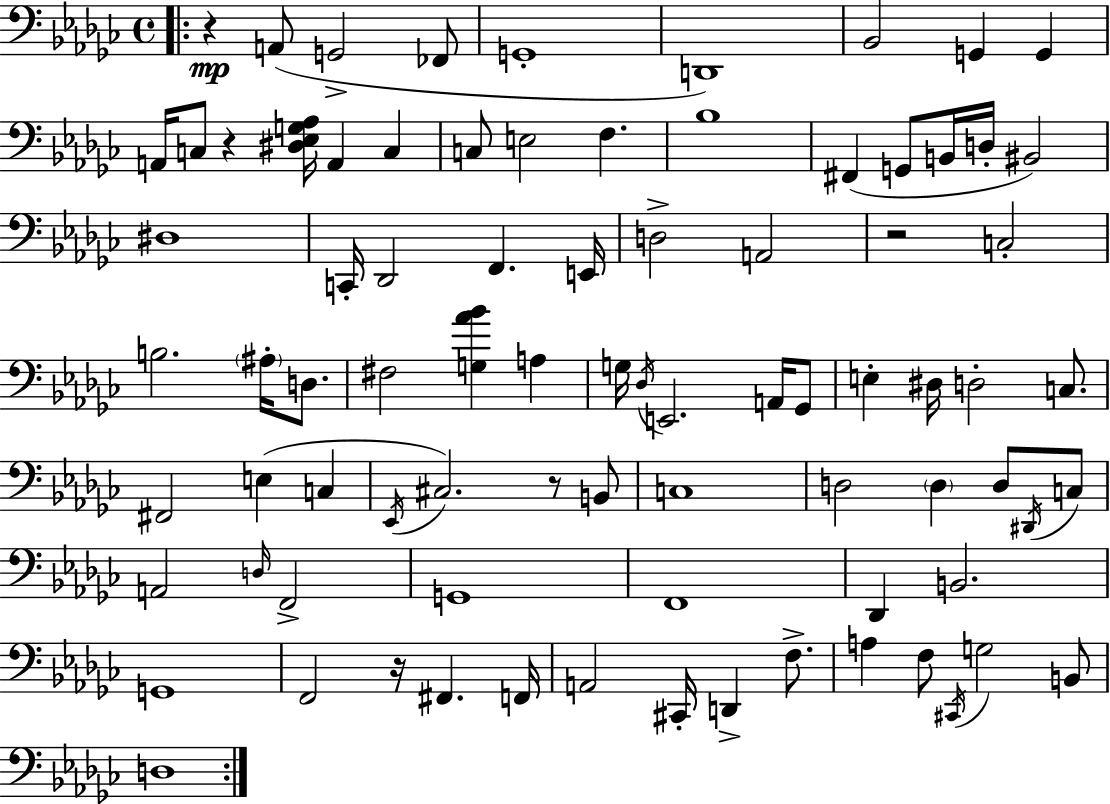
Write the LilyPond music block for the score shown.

{
  \clef bass
  \time 4/4
  \defaultTimeSignature
  \key ees \minor
  \repeat volta 2 { \bar ".|:" r4\mp a,8( g,2-> fes,8 | g,1-. | d,1) | bes,2 g,4 g,4 | \break a,16 c8 r4 <dis ees g aes>16 a,4 c4 | c8 e2 f4. | bes1 | fis,4( g,8 b,16 d16-. bis,2) | \break dis1 | c,16-. des,2 f,4. e,16 | d2-> a,2 | r2 c2-. | \break b2. \parenthesize ais16-. d8. | fis2 <g aes' bes'>4 a4 | g16 \acciaccatura { des16 } e,2. a,16 ges,8 | e4-. dis16 d2-. c8. | \break fis,2 e4( c4 | \acciaccatura { ees,16 } cis2.) r8 b,8 | c1 | d2 \parenthesize d4 d8 \acciaccatura { dis,16 } c8 | \break a,2 \grace { d16 } f,2-> | g,1 | f,1 | des,4 b,2. | \break g,1 | f,2 r16 fis,4. f,16 | a,2 cis,16-. d,4-> f8.-> | a4 f8 \acciaccatura { cis,16 } g2 b,8 | \break d1 | }
}